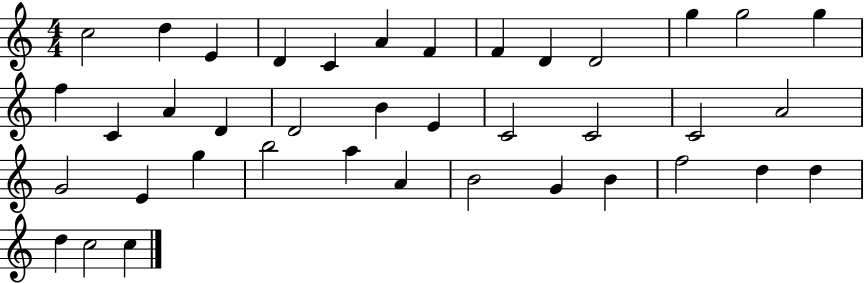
{
  \clef treble
  \numericTimeSignature
  \time 4/4
  \key c \major
  c''2 d''4 e'4 | d'4 c'4 a'4 f'4 | f'4 d'4 d'2 | g''4 g''2 g''4 | \break f''4 c'4 a'4 d'4 | d'2 b'4 e'4 | c'2 c'2 | c'2 a'2 | \break g'2 e'4 g''4 | b''2 a''4 a'4 | b'2 g'4 b'4 | f''2 d''4 d''4 | \break d''4 c''2 c''4 | \bar "|."
}